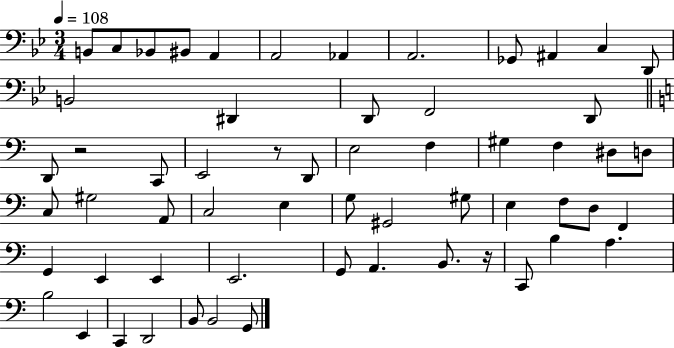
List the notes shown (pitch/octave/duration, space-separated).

B2/e C3/e Bb2/e B#2/e A2/q A2/h Ab2/q A2/h. Gb2/e A#2/q C3/q D2/e B2/h D#2/q D2/e F2/h D2/e D2/e R/h C2/e E2/h R/e D2/e E3/h F3/q G#3/q F3/q D#3/e D3/e C3/e G#3/h A2/e C3/h E3/q G3/e G#2/h G#3/e E3/q F3/e D3/e F2/q G2/q E2/q E2/q E2/h. G2/e A2/q. B2/e. R/s C2/e B3/q A3/q. B3/h E2/q C2/q D2/h B2/e B2/h G2/e